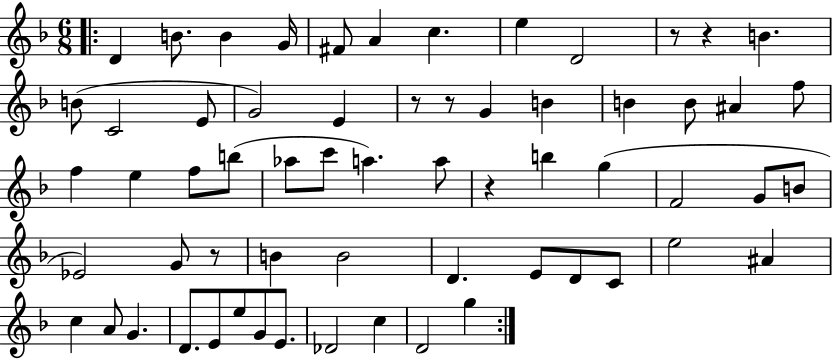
{
  \clef treble
  \numericTimeSignature
  \time 6/8
  \key f \major
  \repeat volta 2 { \bar ".|:" d'4 b'8. b'4 g'16 | fis'8 a'4 c''4. | e''4 d'2 | r8 r4 b'4. | \break b'8( c'2 e'8 | g'2) e'4 | r8 r8 g'4 b'4 | b'4 b'8 ais'4 f''8 | \break f''4 e''4 f''8 b''8( | aes''8 c'''8 a''4.) a''8 | r4 b''4 g''4( | f'2 g'8 b'8 | \break ees'2) g'8 r8 | b'4 b'2 | d'4. e'8 d'8 c'8 | e''2 ais'4 | \break c''4 a'8 g'4. | d'8. e'8 e''8 g'8 e'8. | des'2 c''4 | d'2 g''4 | \break }
}